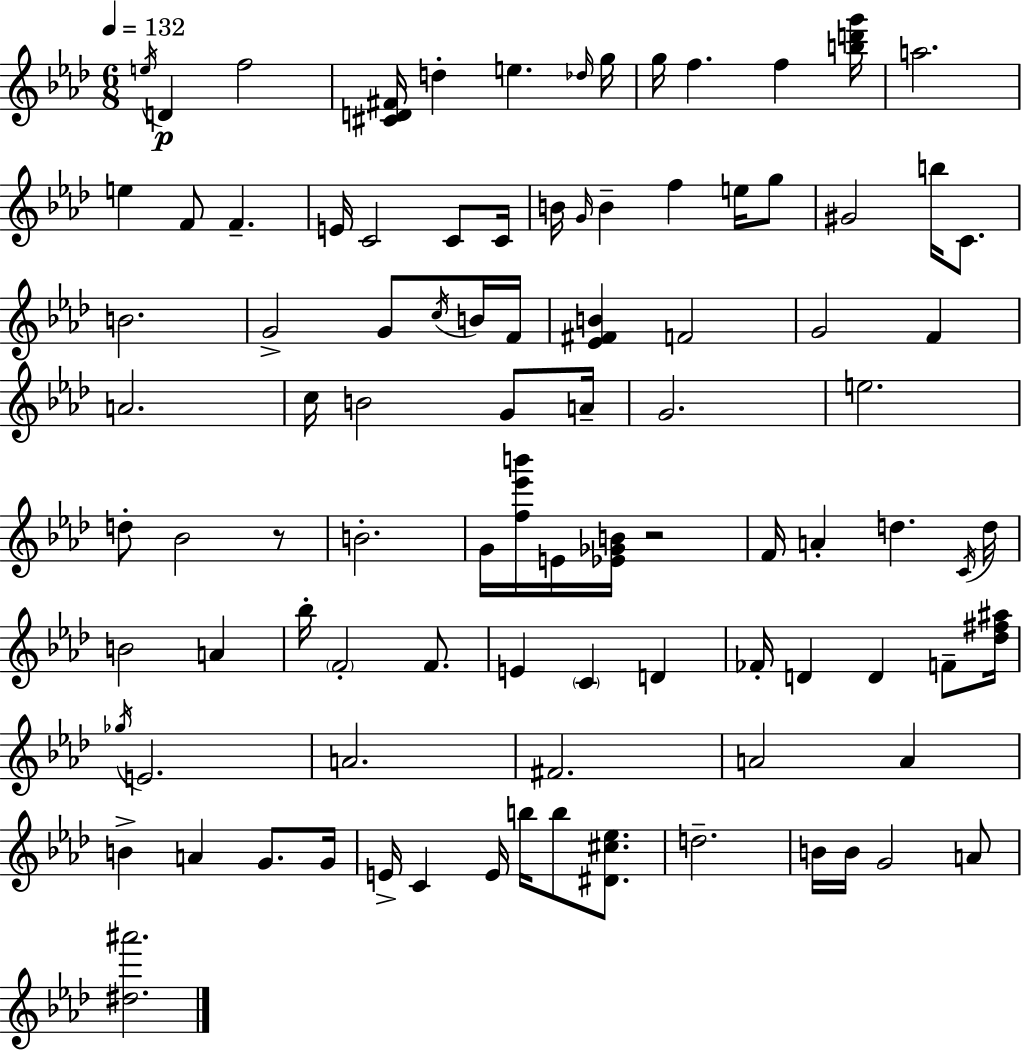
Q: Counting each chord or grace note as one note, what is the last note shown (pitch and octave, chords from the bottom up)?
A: [D#5,A#6]